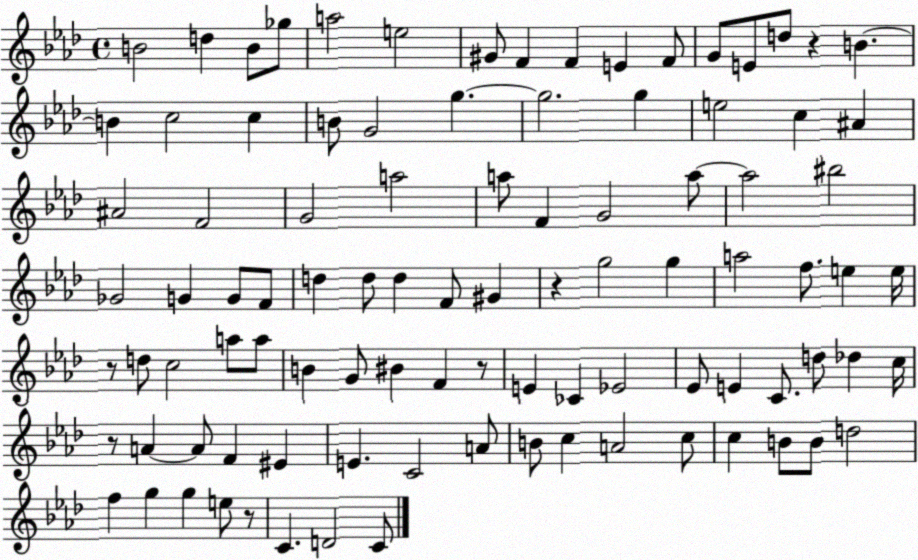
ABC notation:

X:1
T:
M:C
L:1/8
K:Ab
=B4 =d2 =B _g | =a4 =e4 | ^G F2 F2 =E2 F | G =E =d z2 =B3- |
=B2 c4 c2 | =B G4 g3- | g6 g2 | =e4 c2 ^A2 |
^A4 F4 | G4 =a4 | =a F2 G4 =a- | =a4 ^b4 |
_G4 =G2 =G F | =d2 =d =d2 F ^G2 | z2 g4 g2 | =a4 f3/2 =e2 =e/2 |
z =d c4 =a =a | =B2 G ^B2 F2 z | =E2 _C2 _E4 | E =E2 C3/2 =d _d2 c/2 |
z =A2- =A F2 ^E2 | =E3 C4 =A | =B c2 =A4 c | c2 =B =B =d4 |
f2 g2 g2 =e z | C3 =D4 C |]